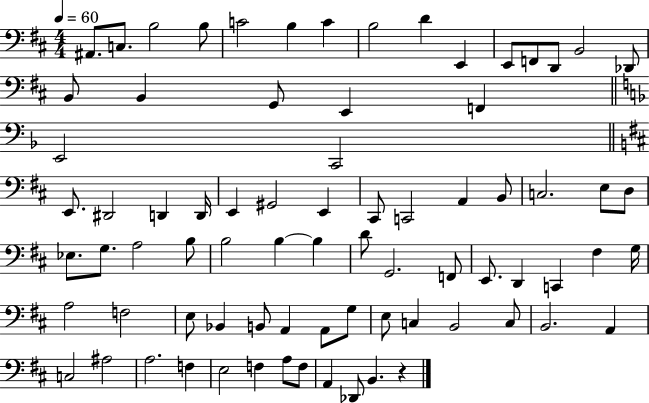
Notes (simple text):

A#2/e. C3/e. B3/h B3/e C4/h B3/q C4/q B3/h D4/q E2/q E2/e F2/e D2/e B2/h Db2/e B2/e B2/q G2/e E2/q F2/q E2/h C2/h E2/e. D#2/h D2/q D2/s E2/q G#2/h E2/q C#2/e C2/h A2/q B2/e C3/h. E3/e D3/e Eb3/e. G3/e. A3/h B3/e B3/h B3/q B3/q D4/e G2/h. F2/e E2/e. D2/q C2/q F#3/q G3/s A3/h F3/h E3/e Bb2/q B2/e A2/q A2/e G3/e E3/e C3/q B2/h C3/e B2/h. A2/q C3/h A#3/h A3/h. F3/q E3/h F3/q A3/e F3/e A2/q Db2/e B2/q. R/q